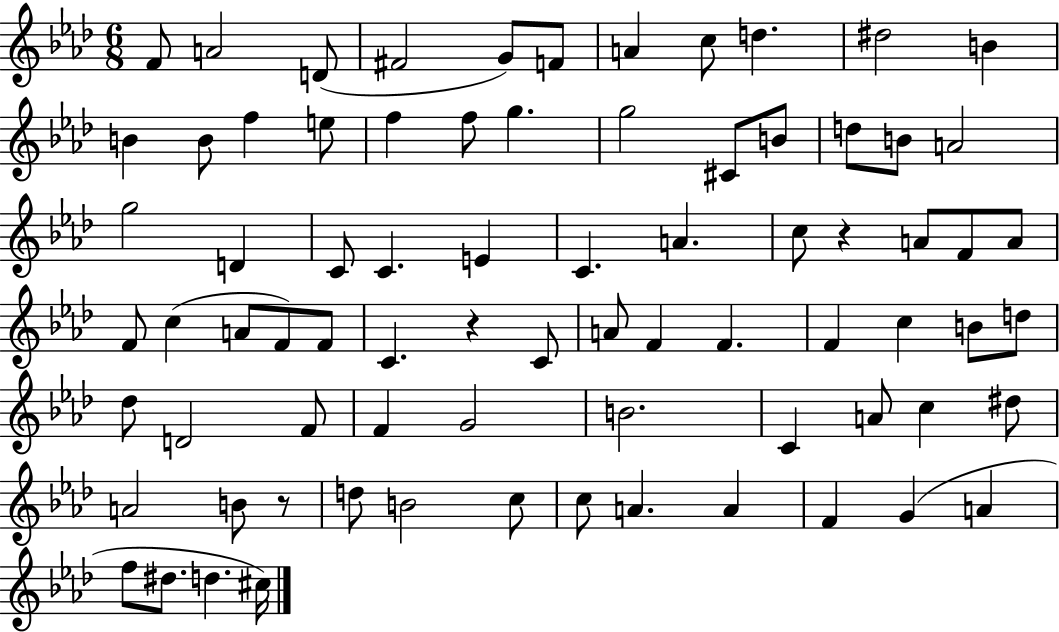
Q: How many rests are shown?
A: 3